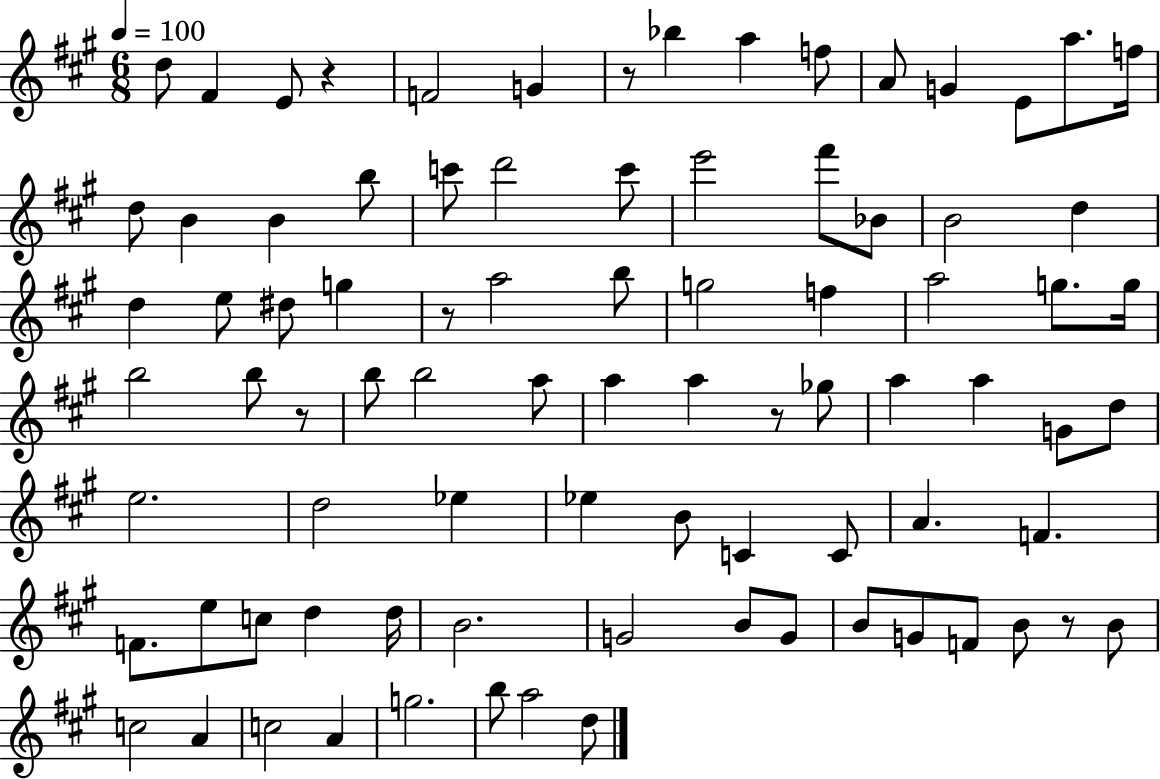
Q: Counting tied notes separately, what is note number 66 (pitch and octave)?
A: G4